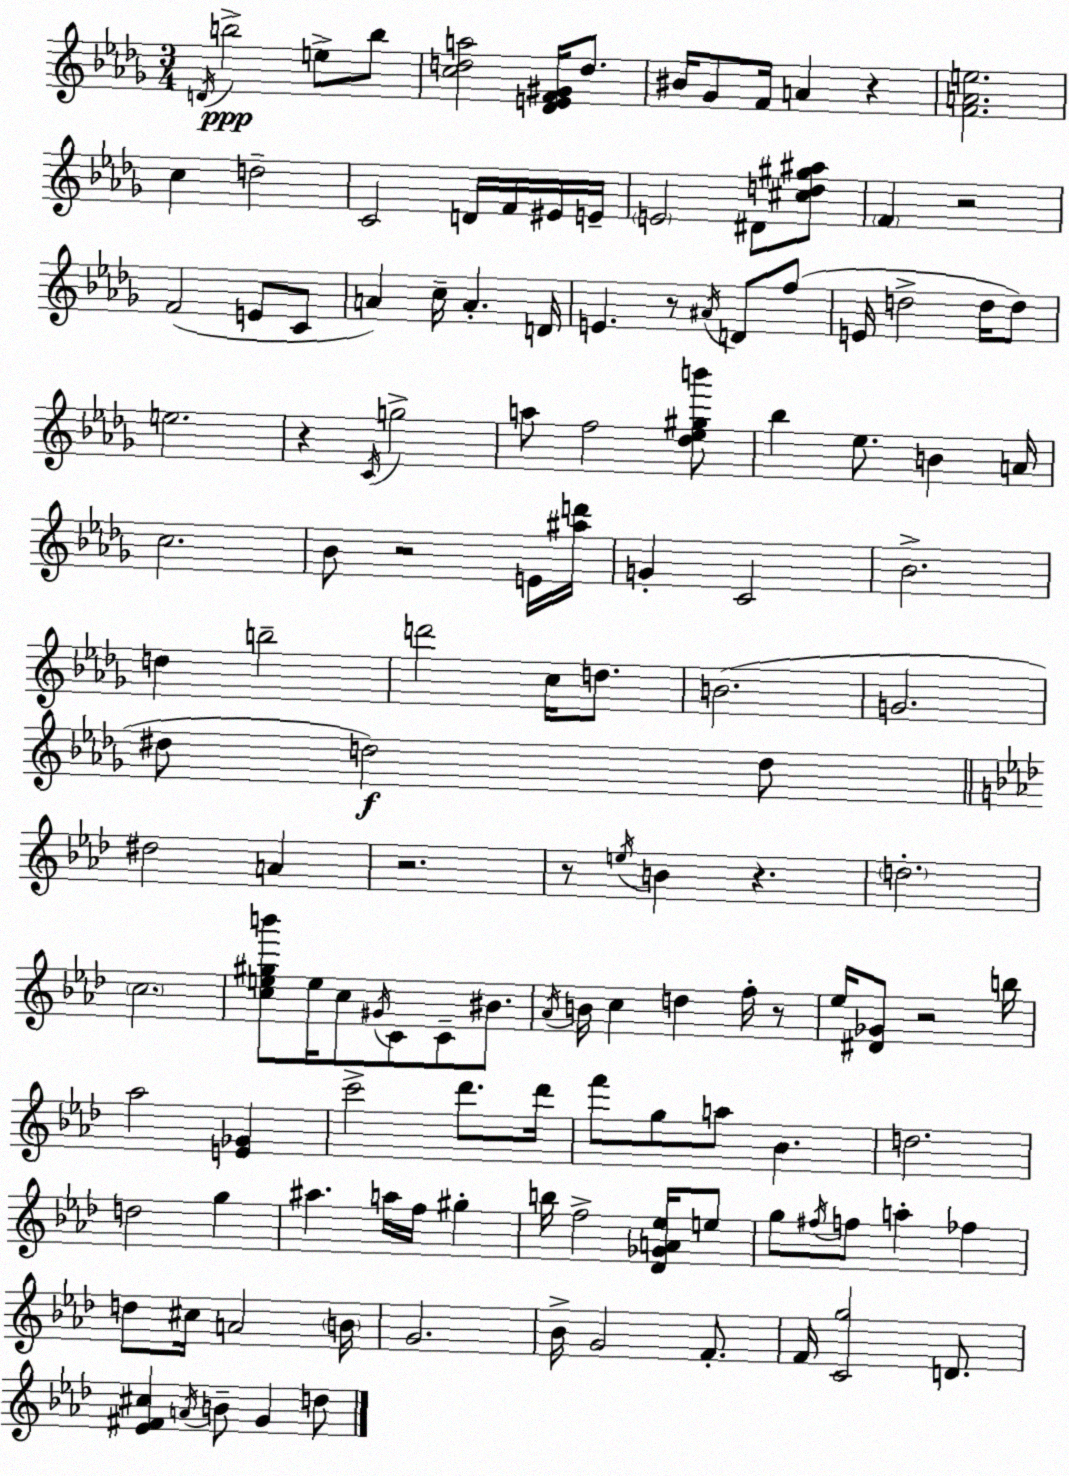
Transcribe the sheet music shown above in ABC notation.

X:1
T:
M:3/4
L:1/8
K:Bbm
{/=D/2} !ppp!!accent!=b4 !accent!=e =b | [c=d=a]4 [_D=EF^G]/2 =d3/2 | ^B/2 G F/2 =A2 z2 | [F=A=e]6 |
c2 !tenuto!=d4 | C4 =D/2 F/2 ^E/2 !tenuto!=E/2 | =E4 ^D [^c=d^g^a] | F2 z4 |
(F4 =E C | =A2) !tenuto!c/2 .=A3 =D/2 | =E3 z {/^A/2} =D (f | =E/2 !accent!=d4 =d/2 =d) |
=e6 | z2 {/C/2} !accent!=g4 | =a f4 [de^g=b'] | b2 e3/2 =B2 =A/2 |
c6 | B z4 =E/2 [^a=d']/2 | .=G2 C4 | !accent!B6 |
=d2 !tenuto!=b4 | =d'4 c/2 =d3/2 | (=B6 | =G6 |
^d !f!=d4) =d ||
K:Ab
^d4 =A2 | z6 | z {/=e/2} =B2 z3 | .=d6 |
c6 | [c=e^g=b'] =e/2 c {/^G/2} C !tenuto!C ^B3/2 | {/A/2} =B/2 c2 =d2 .f/2 z | e/2 [^D_G] z4 =b/2 |
a4 [=E_G]2 | !accent!c'4 d'3/2 d'/2 | f' g =a B3 | =d6 |
=d4 g2 | ^a3 =a/2 f/2 .^g2 | =b/2 !accent!f4 [D_G=Ae]/2 =e | g {/^f/2} =f .=a2 _f2 |
=d ^c/2 =A4 =B/2 | G6 | !accent!B/2 G4 .F3/2 | F/2 [Cg]4 =D3/2 |
[E^F^c]2 {/=A/2} !tenuto!=B G2 =d |]